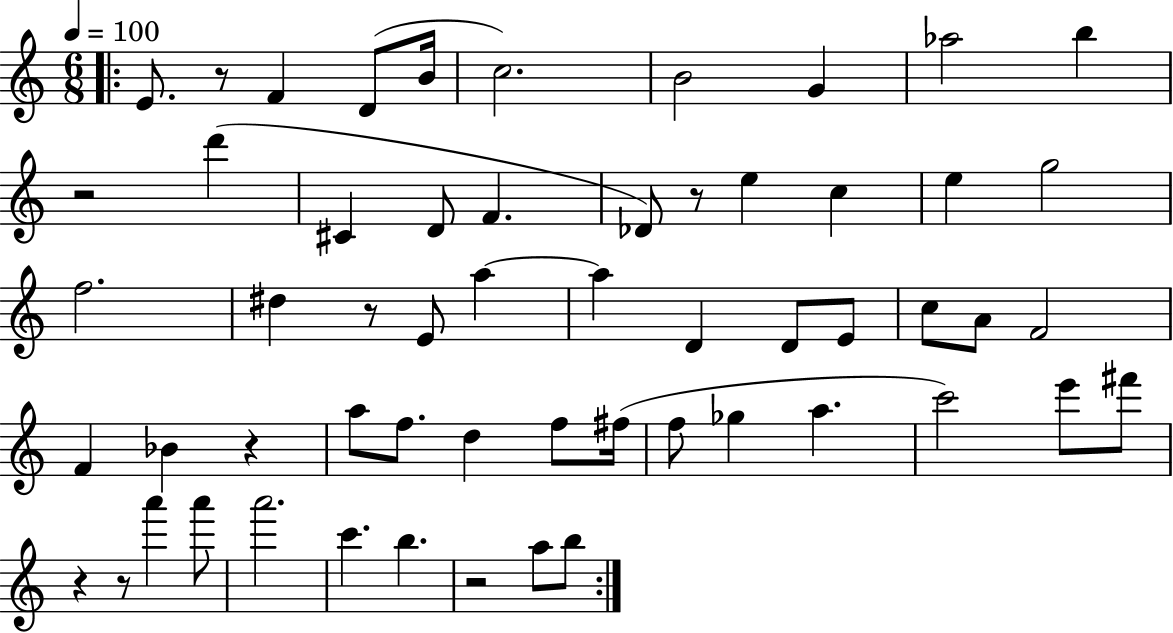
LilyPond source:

{
  \clef treble
  \numericTimeSignature
  \time 6/8
  \key c \major
  \tempo 4 = 100
  \repeat volta 2 { \bar ".|:" e'8. r8 f'4 d'8( b'16 | c''2.) | b'2 g'4 | aes''2 b''4 | \break r2 d'''4( | cis'4 d'8 f'4. | des'8) r8 e''4 c''4 | e''4 g''2 | \break f''2. | dis''4 r8 e'8 a''4~ | a''4 d'4 d'8 e'8 | c''8 a'8 f'2 | \break f'4 bes'4 r4 | a''8 f''8. d''4 f''8 fis''16( | f''8 ges''4 a''4. | c'''2) e'''8 fis'''8 | \break r4 r8 a'''4 a'''8 | a'''2. | c'''4. b''4. | r2 a''8 b''8 | \break }
}